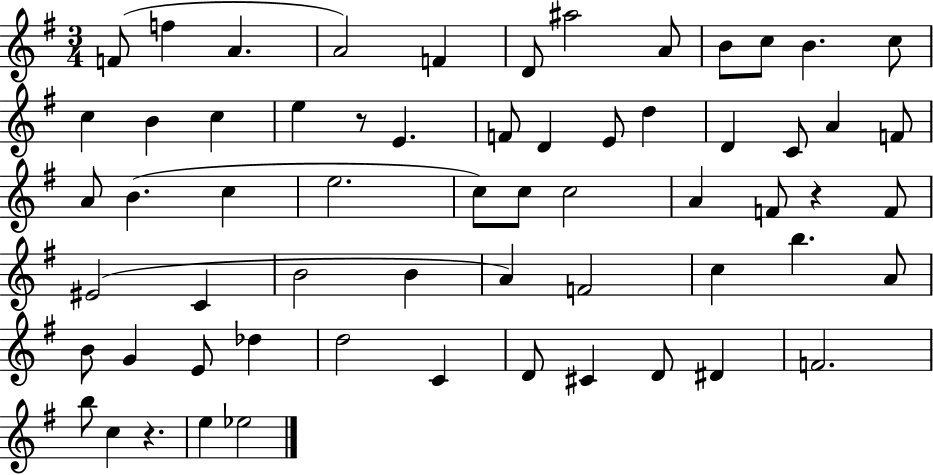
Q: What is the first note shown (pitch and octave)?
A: F4